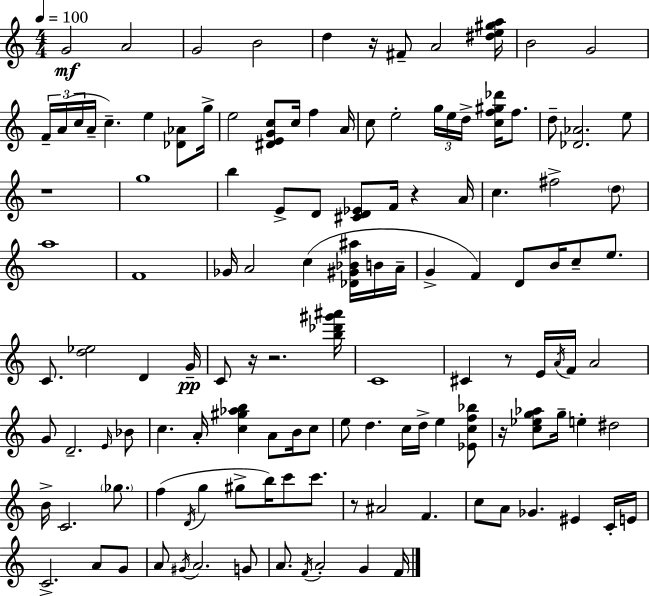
X:1
T:
M:4/4
L:1/8
Q:1/4=100
K:Am
!mf!G4 A4 | G4 B4 | d2 z/2 !tenuto!^F A4 [^de^ga]/2 | B4 G4 |
(3!tenuto!F/2 (A/2 c/2 !tenuto!A/2 !tenuto!c3) e2 [_D_A] !accent!g/2 | e4 [^DEGc] c/2 f2 A/2 | c .e4 (3g/2 e/2 !accent!d/2 [cf^g_d']/2 f3/2 | !tenuto!d [_D_A]6 e |
z8 | g8 | b2 !accent!E D [^CD_E] F/2 z2 A/2 | c3 !accent!^f4 d |
a8 | F8 | _G/2 A4 (c2 [_D^G_B^a]/2 =B/2 !tenuto!=A/2 | !accent!G2 F2) D B/2 !tenuto!c e3/2 |
C3/2 [d_e]4 D2 !pp!!tenuto!G/2 | C z/2 z6 [b_d'^g'^a']/2 | C8 | ^C2 z E/2 {/A/2} F/2 A4 |
G !tenuto!D6 {E/2} _B | c3 .A/2 [c^g_ab]2 =A B/2 c | e d3 c/2 !accent!d/2 e2 [_Ecf_b] | z/2 [c_eg_a] !tenuto!g/2 .=e2 ^d4 |
!accent!B/2 C6 _g3/2 | (f2 {/D/2} g2 !accent!^g b/2) c' c'3/2 | z ^A4 F3 | c A _G3 ^E2 .C/2 =E/2 |
!accent!C6 A G | A {/^G/2} A6 =G | A3/2 {/F/2} .A4 G2 F/2 |]